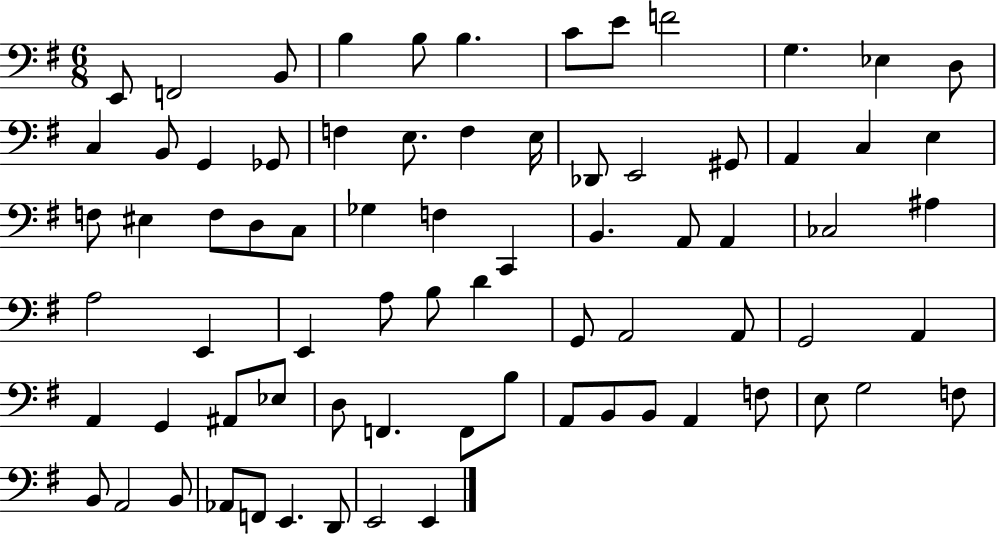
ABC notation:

X:1
T:
M:6/8
L:1/8
K:G clef=bass
E,, =F,,4 B,, | B,2 B, B,3 | C E =F4 | G,3 _E,2 D, |
C,2 B,, G,,2 _G,, | =F,2 E,3/2 =F,2 E,/2 | _D,, E,,4 ^G,, | A,,2 C,2 E,2 |
=F, ^E,2 =F, D, C, | _G,2 =F,2 C,,2 | B,,3 A,, A,,2 | _C,4 ^A,2 |
A,4 E,,2 | E,,2 A, B, D2 | G,, A,,4 A,, | G,,4 A,,2 |
A,,2 G,,2 ^A,, _E, | D, =F,,3 =F,, B, | A,, B,, B,, A,,2 =F, | E, G,4 =F, |
B,, A,,4 B,, | _A,, =F,, E,,3 D,, | E,,4 E,,2 |]